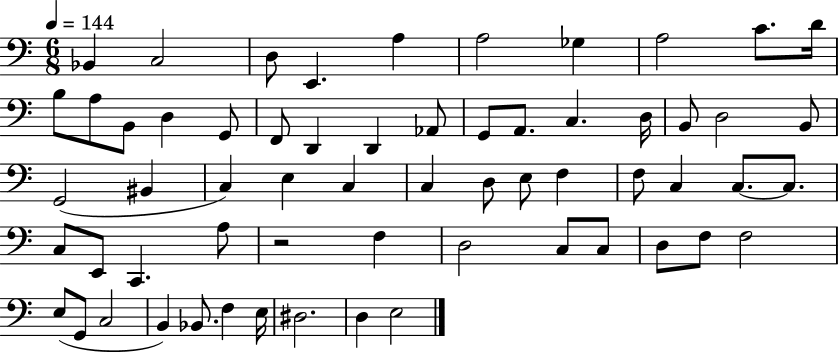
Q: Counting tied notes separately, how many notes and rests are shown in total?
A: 61